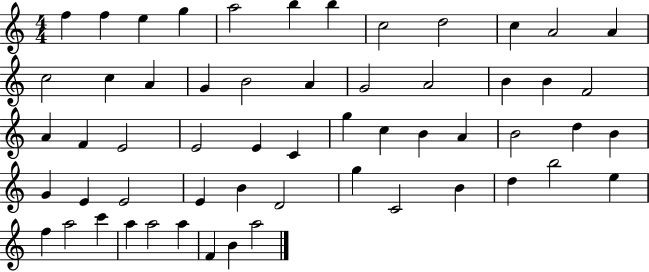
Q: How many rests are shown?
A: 0